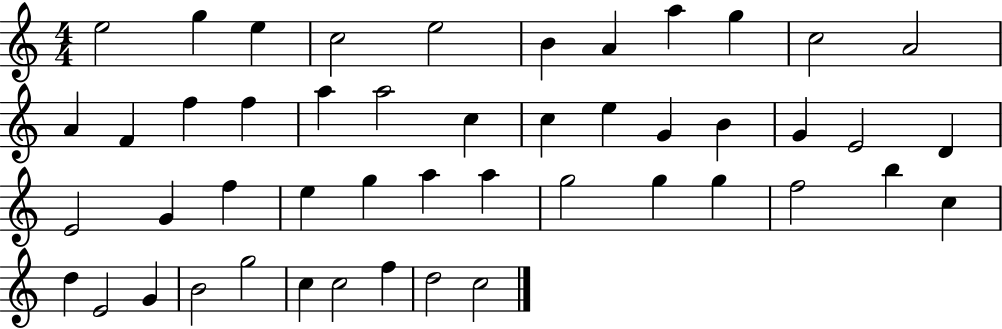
{
  \clef treble
  \numericTimeSignature
  \time 4/4
  \key c \major
  e''2 g''4 e''4 | c''2 e''2 | b'4 a'4 a''4 g''4 | c''2 a'2 | \break a'4 f'4 f''4 f''4 | a''4 a''2 c''4 | c''4 e''4 g'4 b'4 | g'4 e'2 d'4 | \break e'2 g'4 f''4 | e''4 g''4 a''4 a''4 | g''2 g''4 g''4 | f''2 b''4 c''4 | \break d''4 e'2 g'4 | b'2 g''2 | c''4 c''2 f''4 | d''2 c''2 | \break \bar "|."
}